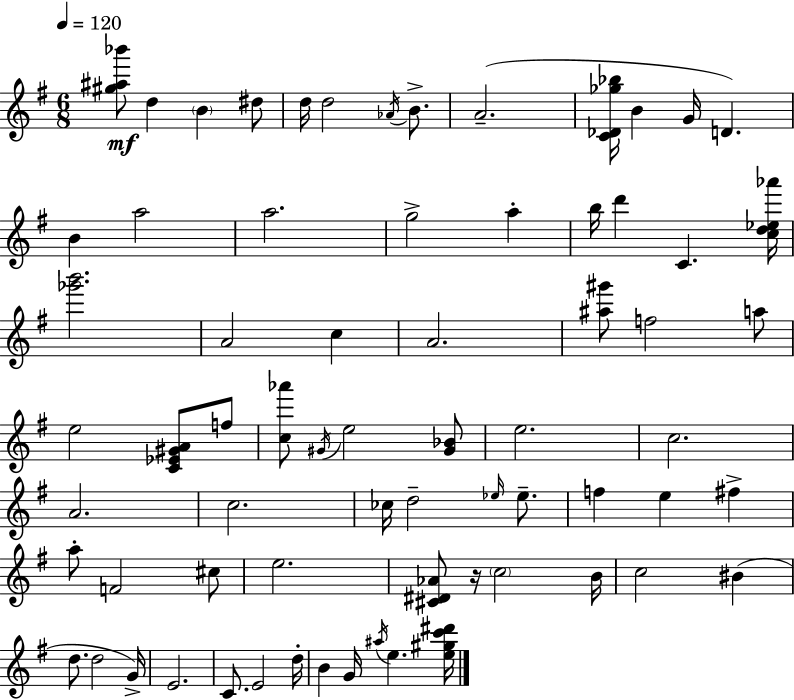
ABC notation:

X:1
T:
M:6/8
L:1/8
Q:1/4=120
K:G
!mf![^g^a_b'] d2 =B2 ^d | d/2 d4 {/_A/2} !accent!B3/2 | (!tenuto!A6 | [C_D_g_b]/2 =B2 =G/2 =D3) |
B2 a4 | a6 | !accent!g4 .a2 | b/2 d'2 C3 [cd_e_a']/2 |
[_g'b']6 | A4 c2 | A6 | [^a^g'] =f4 =a |
e4 [C_E^GA] =f | [c_a'] {/^G/2} e4 [^G_B] | e6 | c6 |
A6 | c6 | _c/2 !tenuto!d4 {_e/2} !tenuto!_e3/2 | =f2 e2 !accent!^f2 |
.a =F4 ^c | e6 | [^C^D_A] z/2 =c4 B/2 | c4 (^B2 |
d3/2 d4 !accent!G/2) | E6 | C3/2 E4 .d/2 | B2 G/2 {/^a/2} e3 [e^gc'^d']/2 |]